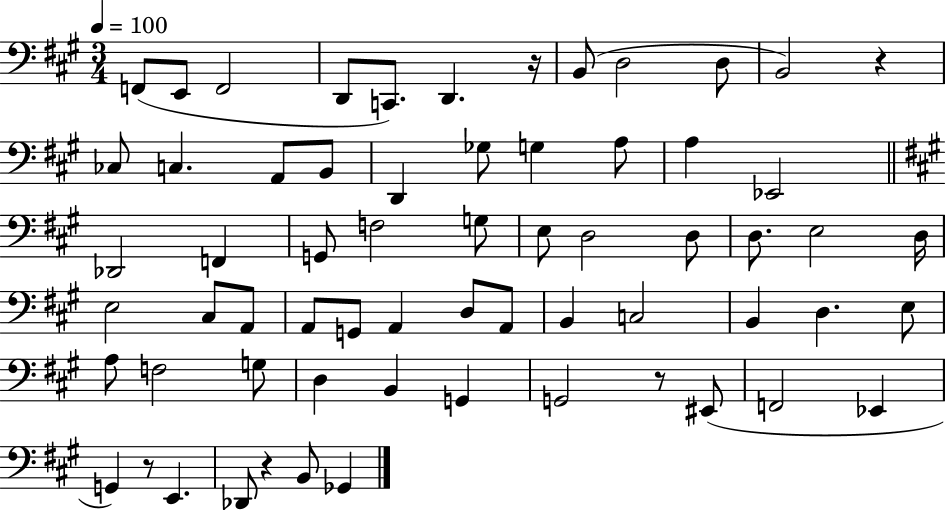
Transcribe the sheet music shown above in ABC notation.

X:1
T:
M:3/4
L:1/8
Q:1/4=100
K:A clef=bass
(=F,, E,, =F,,4 | D,, =C,,3/2) D,,3 z/2 | (B,, D,4 D, | B,,4) z2 |
_C, =C,3 A,, B,, | D,,2 _G, =G,2 A, | A,2 _E,,4 ||
K:A clef=bass
_D,,4 =F,,2 | =G,, =F,4 =G, | E, D,4 D, | D,3/2 E,4 D,/2 |
E,4 C, A,, | A,, =G,, A,,2 D, A,, | B,,2 =C,4 | B,,2 D,3 E, |
A, =F,4 =G, | D,2 B,,2 =G,,2 | =G,,4 z (^E,, | =F,,4 _E,,2 |
=G,,2) z E,,3 | _D,, z2 B,, _G,,2 |]